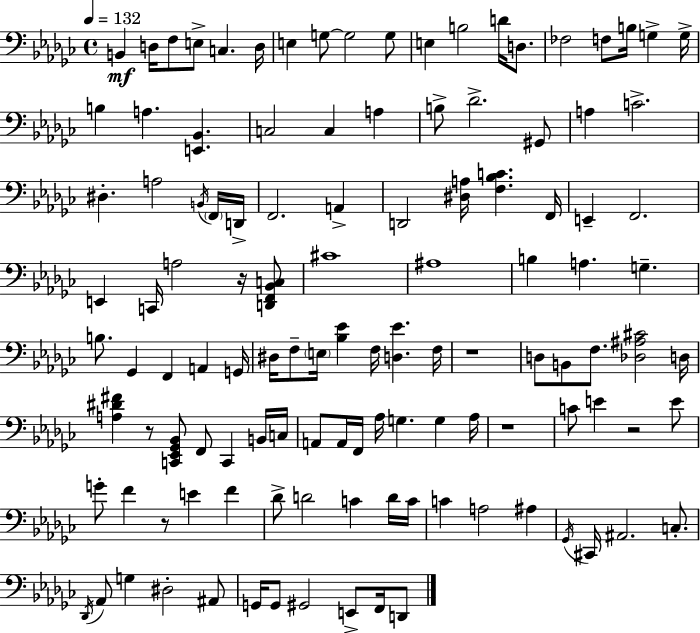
{
  \clef bass
  \time 4/4
  \defaultTimeSignature
  \key ees \minor
  \tempo 4 = 132
  b,4\mf d16 f8 e8-> c4. d16 | e4 g8~ g2 g8 | e4 b2 d'16 d8. | fes2 f8 b16 g4-> g16-> | \break b4 a4. <e, bes,>4. | c2 c4 a4 | b8-> des'2.-> gis,8 | a4 c'2.-> | \break dis4.-. a2 \acciaccatura { b,16 } \parenthesize f,16 d,16-> | f,2. a,4-> | d,2 <dis a>16 <f bes c'>4. f,16 | e,4-- f,2. | \break e,4 c,16 a2 r16 <d, f, bes, c>8 | cis'1 | ais1 | b4 a4. g4.-- | \break b8. ges,4 f,4 a,4 g,16 | dis16 f8-- \parenthesize e16 <bes ees'>4 f16 <d ees'>4. f16 | r1 | d8 b,8 f8. <des ais cis'>2 d16 | \break <a dis' fis'>4 r8 <c, ees, ges, bes,>8 f,8 c,4 b,16 c16 | a,8 a,16 f,16 aes16 g4. g4 aes16 | r1 | c'8 e'4 r2 e'8 | \break g'8-. f'4 r8 e'4 f'4 | des'8-> d'2 c'4 d'16 c'16 | c'4 a2 ais4 | \acciaccatura { ges,16 } cis,16 ais,2. c8.-. | \break \acciaccatura { des,16 } aes,8 g4 dis2-. ais,8 | g,16 g,8 gis,2 e,8-> f,16 d,8 | \bar "|."
}